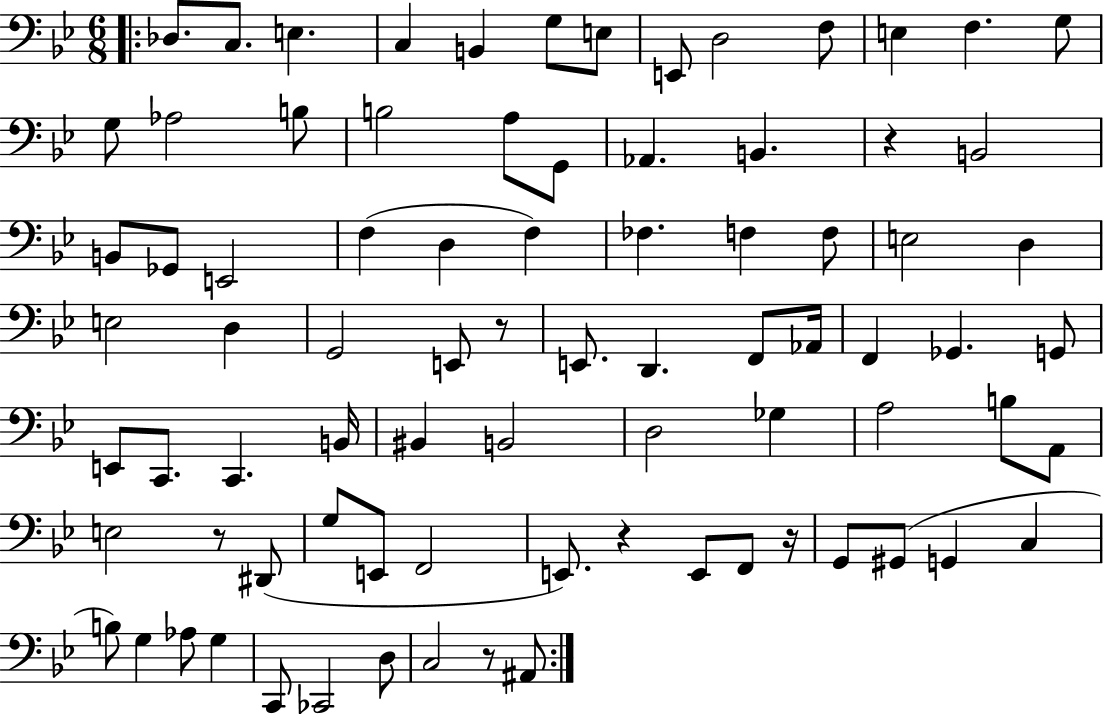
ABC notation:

X:1
T:
M:6/8
L:1/8
K:Bb clef=bass
|: _D,3/2 C,3/2 =E,3 | C,2 =B,,2 G, =E, | =E,, D,4 F, | =E,2 F,3 G, |
G, _A,4 =B, | =B,4 A, G,, | _A,,3 =B,,3 | z2 =B,,4 |
=B,, _G,, =E,,4 | (F,2 D,2 F,2) | _F,3 =F,2 =F, | =E,4 D,2 |
=E,4 D,2 | G,,4 =E,, z | =E,,3/2 D,,3 F,, _A,,/2 | F,,2 _G,,3 =G,, |
=E,, C,,3/2 C,,3 =B,,/2 | ^B,,2 =B,,4 | D,4 _G,2 | A,4 =B, A,, |
=E,4 z (^D,, | G, =E,, F,,4 | =E,,3/2) z2 =E,, F,, z/2 | G,, (^G,, =G,,2 C,2 |
=B,) G,2 _A, G,2 | C,, _C,,4 D, | C,4 z ^A,, :|